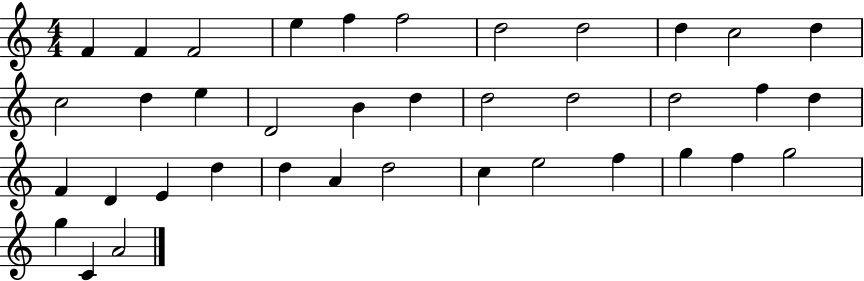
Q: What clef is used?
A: treble